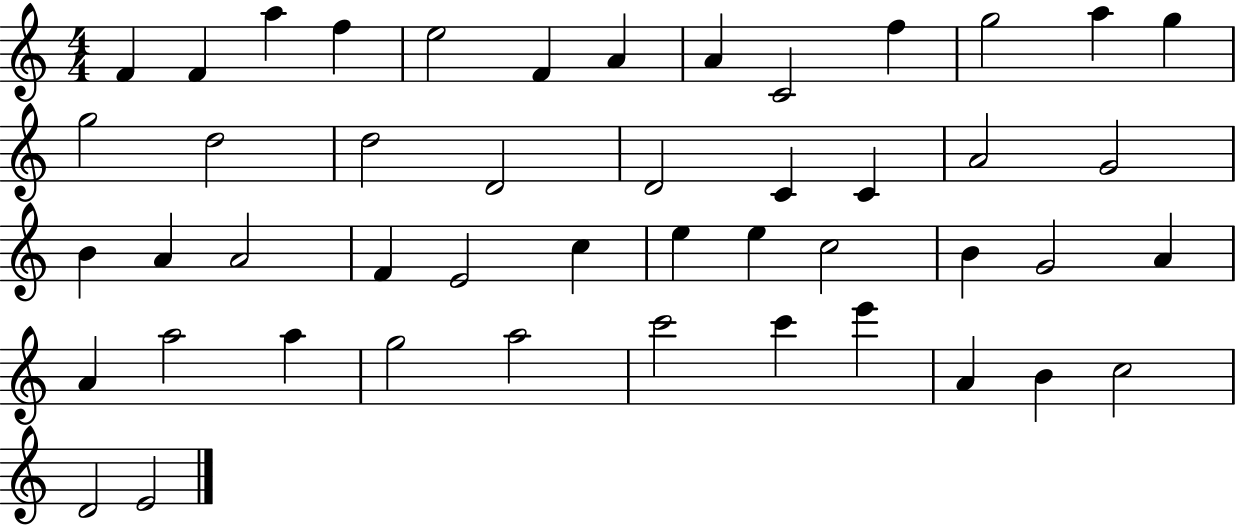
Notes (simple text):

F4/q F4/q A5/q F5/q E5/h F4/q A4/q A4/q C4/h F5/q G5/h A5/q G5/q G5/h D5/h D5/h D4/h D4/h C4/q C4/q A4/h G4/h B4/q A4/q A4/h F4/q E4/h C5/q E5/q E5/q C5/h B4/q G4/h A4/q A4/q A5/h A5/q G5/h A5/h C6/h C6/q E6/q A4/q B4/q C5/h D4/h E4/h